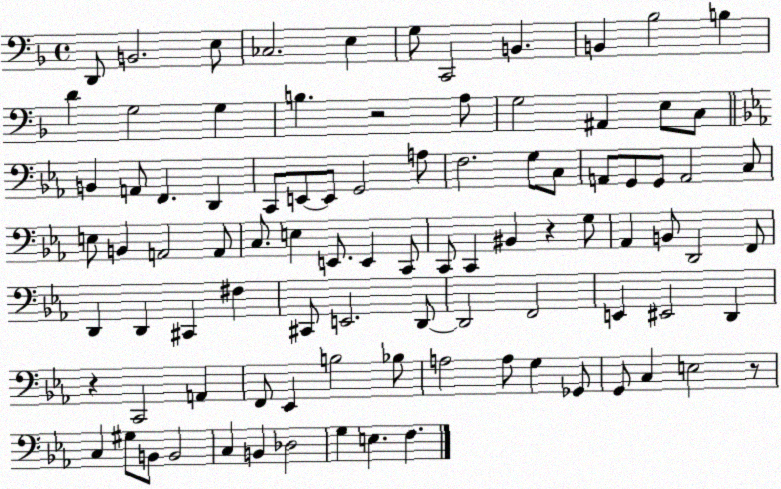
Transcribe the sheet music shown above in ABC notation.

X:1
T:
M:C
L:1/8
K:F clef=bass
D,, =B,,6 E, | _C,6 E,2 | G, C,,4 =B,,3 | =B,,2 _B,4 =B,2 |
D2 G,4 G,2 | =B,3 z4 A, | G,4 ^A,,2 E, C, ||
K:Cm clef=bass
=B,,2 =A,, F,,3 D,,2 | C,, =E,,- =E,, G,,4 =A, | F,6 G, C, | =A,, G,, G,, =A,,4 C, |
=E, =B,,2 =A,,4 =A,, | C,3/2 =E,2 =E,,3/2 =E,,2 C,, | C,, C,,2 ^B,,2 z2 G, | A,,2 =B,, D,,4 F,, |
D,,2 D,,2 ^C,,2 ^F,2 | ^C,, =E,,6 D,,- | D,,4 F,,4 | =E,,2 ^E,,4 D,,2 |
z2 C,,4 =A,,2 | F,, E,,2 =B,4 _B, | =A,4 =A, G,2 _G,, | G,, C,2 =E,4 z |
C,2 ^G, =B,, =B,,4 | C,2 =B,,2 _D,4 | G,2 =E,3 F,3 |]